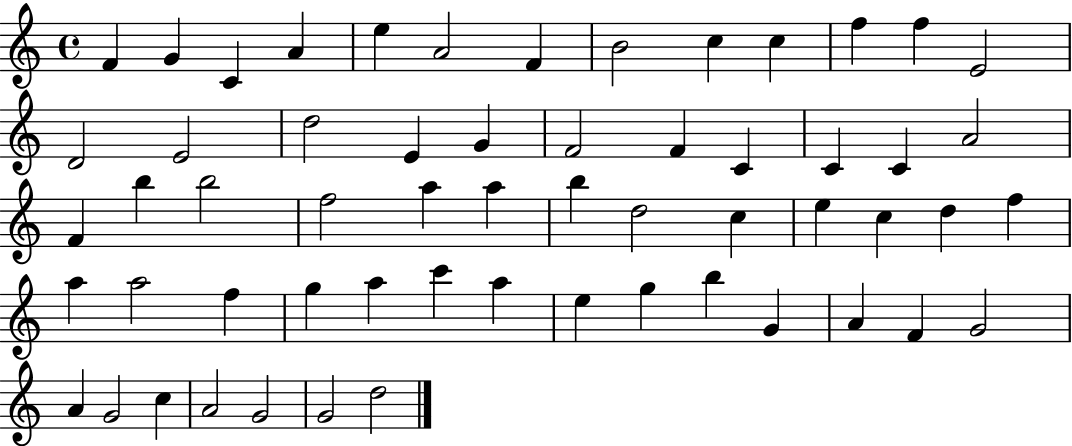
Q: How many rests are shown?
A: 0